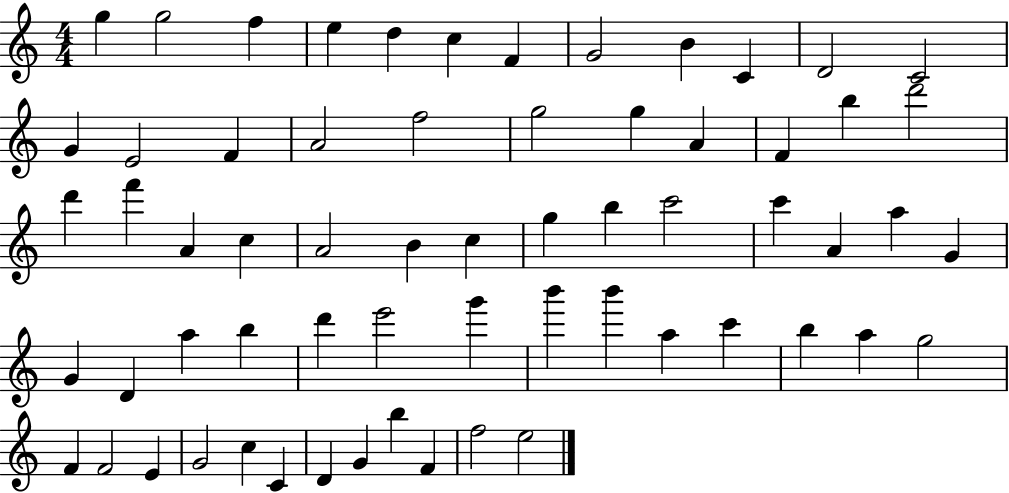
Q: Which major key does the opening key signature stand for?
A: C major